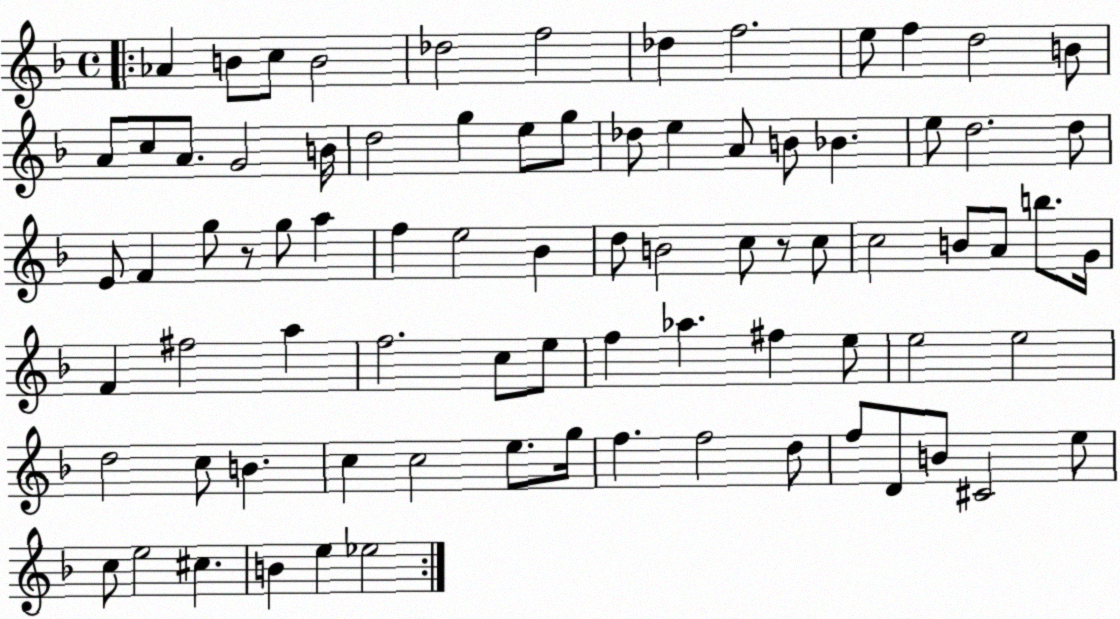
X:1
T:
M:C
L:1/8
K:F
|: _A2 =B c =B4 | _d4 f4 | _d2 f6 | e f2 d4 =B |
A c A3/2 G4 =B/2 | d4 g2 e g | _d e2 A =B _B3 | e d6 d |
E F2 g z g a2 | f2 e4 B2 | d =B4 c z c | c4 =B A =b3/2 G/2 |
F2 ^f4 a2 | f6 c e | f2 _a3 ^f2 e | e4 e4 |
d4 c =B3 | c2 c4 e3/2 g/2 | f3 f4 d | f D =B ^C4 e |
c e4 ^c3 | =B2 e2 _e4 :|